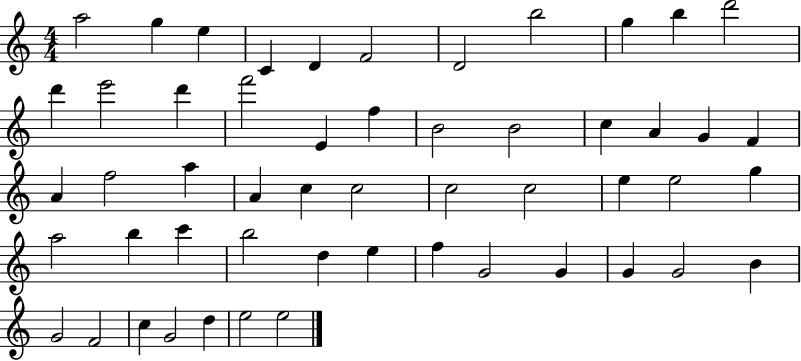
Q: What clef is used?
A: treble